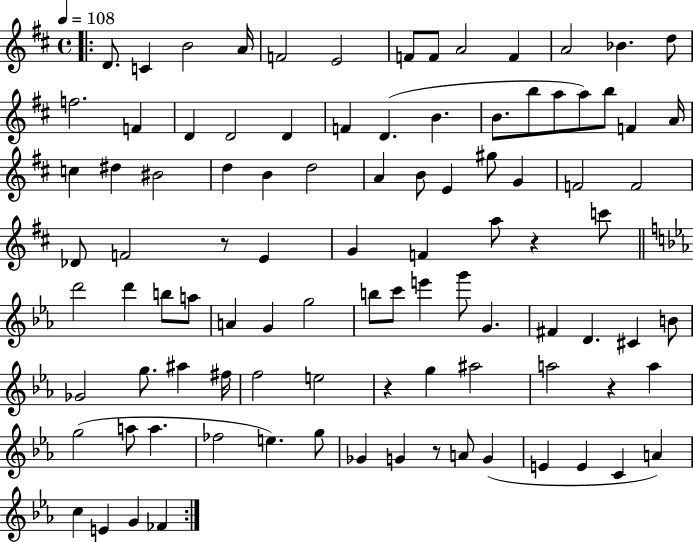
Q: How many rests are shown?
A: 5